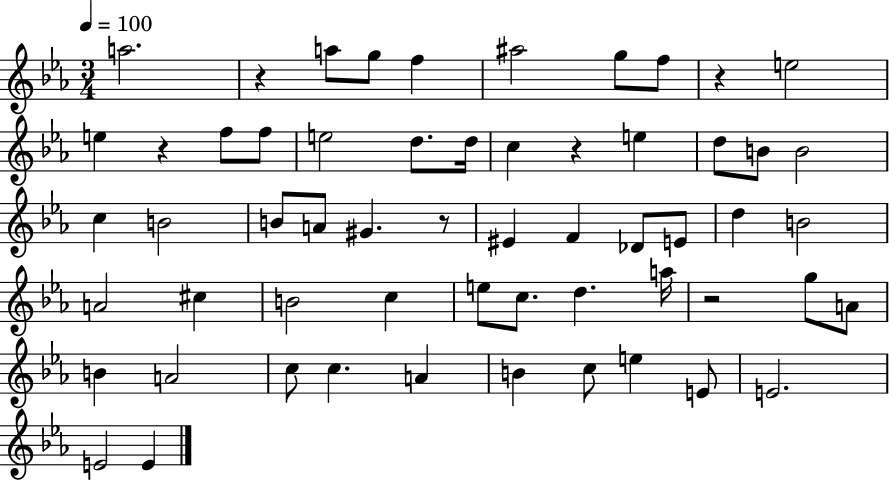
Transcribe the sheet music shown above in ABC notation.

X:1
T:
M:3/4
L:1/8
Q:1/4=100
K:Eb
=a6 | z2 =a g f2 | ^a4 g f | z2 =e4 |
=e2 z2 f f | =e4 d3/2 d/2 | c2 z2 =e2 | d =B =B4 |
c2 =B4 | =B =A ^G3 z | ^E2 F2 _D =E | d2 =B4 |
=A4 ^c2 | =B4 c2 | =e c3/2 d3 =a/2 | z4 g =A |
=B2 =A4 | c c3 =A2 | =B2 c =e2 =E | =E6 |
=E4 =E2 |]